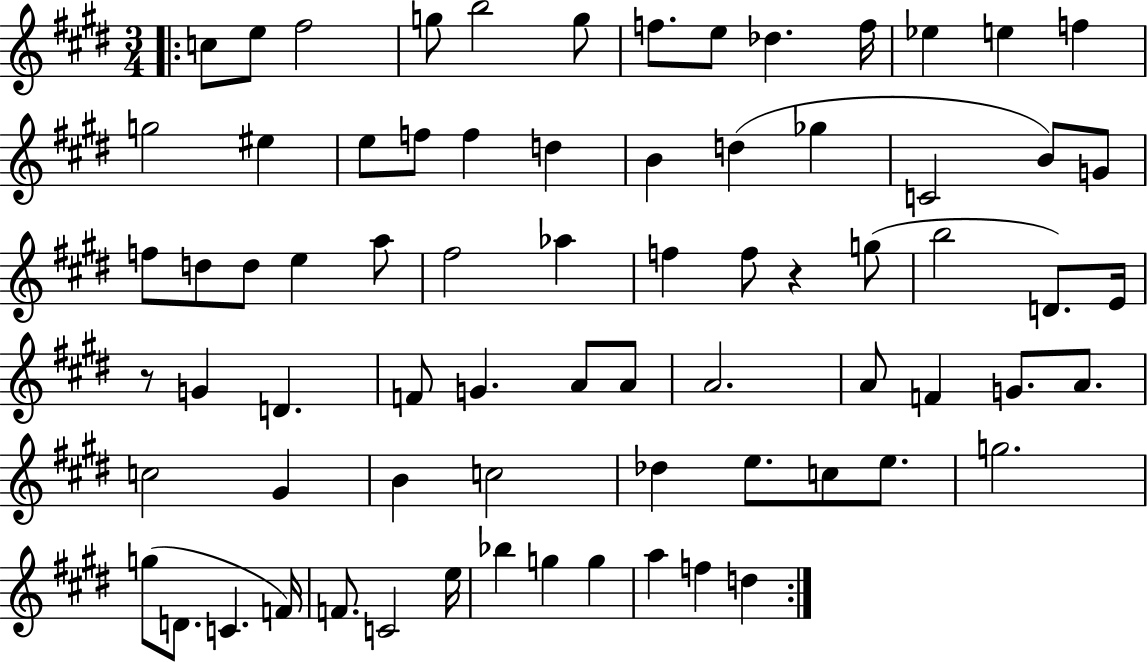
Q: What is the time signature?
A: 3/4